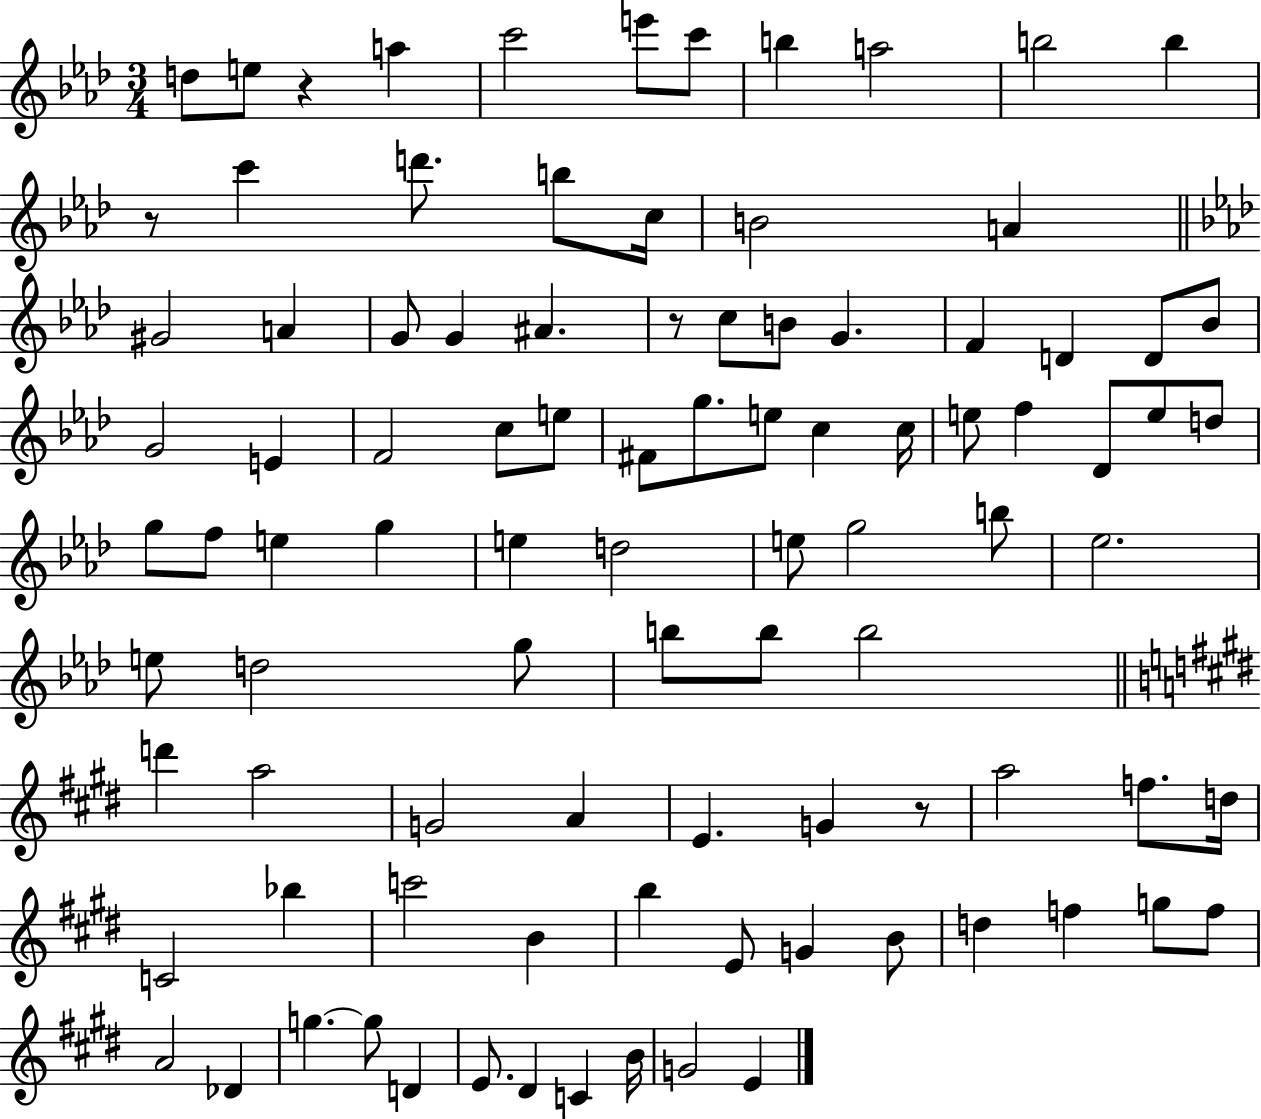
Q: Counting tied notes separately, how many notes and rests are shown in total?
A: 95